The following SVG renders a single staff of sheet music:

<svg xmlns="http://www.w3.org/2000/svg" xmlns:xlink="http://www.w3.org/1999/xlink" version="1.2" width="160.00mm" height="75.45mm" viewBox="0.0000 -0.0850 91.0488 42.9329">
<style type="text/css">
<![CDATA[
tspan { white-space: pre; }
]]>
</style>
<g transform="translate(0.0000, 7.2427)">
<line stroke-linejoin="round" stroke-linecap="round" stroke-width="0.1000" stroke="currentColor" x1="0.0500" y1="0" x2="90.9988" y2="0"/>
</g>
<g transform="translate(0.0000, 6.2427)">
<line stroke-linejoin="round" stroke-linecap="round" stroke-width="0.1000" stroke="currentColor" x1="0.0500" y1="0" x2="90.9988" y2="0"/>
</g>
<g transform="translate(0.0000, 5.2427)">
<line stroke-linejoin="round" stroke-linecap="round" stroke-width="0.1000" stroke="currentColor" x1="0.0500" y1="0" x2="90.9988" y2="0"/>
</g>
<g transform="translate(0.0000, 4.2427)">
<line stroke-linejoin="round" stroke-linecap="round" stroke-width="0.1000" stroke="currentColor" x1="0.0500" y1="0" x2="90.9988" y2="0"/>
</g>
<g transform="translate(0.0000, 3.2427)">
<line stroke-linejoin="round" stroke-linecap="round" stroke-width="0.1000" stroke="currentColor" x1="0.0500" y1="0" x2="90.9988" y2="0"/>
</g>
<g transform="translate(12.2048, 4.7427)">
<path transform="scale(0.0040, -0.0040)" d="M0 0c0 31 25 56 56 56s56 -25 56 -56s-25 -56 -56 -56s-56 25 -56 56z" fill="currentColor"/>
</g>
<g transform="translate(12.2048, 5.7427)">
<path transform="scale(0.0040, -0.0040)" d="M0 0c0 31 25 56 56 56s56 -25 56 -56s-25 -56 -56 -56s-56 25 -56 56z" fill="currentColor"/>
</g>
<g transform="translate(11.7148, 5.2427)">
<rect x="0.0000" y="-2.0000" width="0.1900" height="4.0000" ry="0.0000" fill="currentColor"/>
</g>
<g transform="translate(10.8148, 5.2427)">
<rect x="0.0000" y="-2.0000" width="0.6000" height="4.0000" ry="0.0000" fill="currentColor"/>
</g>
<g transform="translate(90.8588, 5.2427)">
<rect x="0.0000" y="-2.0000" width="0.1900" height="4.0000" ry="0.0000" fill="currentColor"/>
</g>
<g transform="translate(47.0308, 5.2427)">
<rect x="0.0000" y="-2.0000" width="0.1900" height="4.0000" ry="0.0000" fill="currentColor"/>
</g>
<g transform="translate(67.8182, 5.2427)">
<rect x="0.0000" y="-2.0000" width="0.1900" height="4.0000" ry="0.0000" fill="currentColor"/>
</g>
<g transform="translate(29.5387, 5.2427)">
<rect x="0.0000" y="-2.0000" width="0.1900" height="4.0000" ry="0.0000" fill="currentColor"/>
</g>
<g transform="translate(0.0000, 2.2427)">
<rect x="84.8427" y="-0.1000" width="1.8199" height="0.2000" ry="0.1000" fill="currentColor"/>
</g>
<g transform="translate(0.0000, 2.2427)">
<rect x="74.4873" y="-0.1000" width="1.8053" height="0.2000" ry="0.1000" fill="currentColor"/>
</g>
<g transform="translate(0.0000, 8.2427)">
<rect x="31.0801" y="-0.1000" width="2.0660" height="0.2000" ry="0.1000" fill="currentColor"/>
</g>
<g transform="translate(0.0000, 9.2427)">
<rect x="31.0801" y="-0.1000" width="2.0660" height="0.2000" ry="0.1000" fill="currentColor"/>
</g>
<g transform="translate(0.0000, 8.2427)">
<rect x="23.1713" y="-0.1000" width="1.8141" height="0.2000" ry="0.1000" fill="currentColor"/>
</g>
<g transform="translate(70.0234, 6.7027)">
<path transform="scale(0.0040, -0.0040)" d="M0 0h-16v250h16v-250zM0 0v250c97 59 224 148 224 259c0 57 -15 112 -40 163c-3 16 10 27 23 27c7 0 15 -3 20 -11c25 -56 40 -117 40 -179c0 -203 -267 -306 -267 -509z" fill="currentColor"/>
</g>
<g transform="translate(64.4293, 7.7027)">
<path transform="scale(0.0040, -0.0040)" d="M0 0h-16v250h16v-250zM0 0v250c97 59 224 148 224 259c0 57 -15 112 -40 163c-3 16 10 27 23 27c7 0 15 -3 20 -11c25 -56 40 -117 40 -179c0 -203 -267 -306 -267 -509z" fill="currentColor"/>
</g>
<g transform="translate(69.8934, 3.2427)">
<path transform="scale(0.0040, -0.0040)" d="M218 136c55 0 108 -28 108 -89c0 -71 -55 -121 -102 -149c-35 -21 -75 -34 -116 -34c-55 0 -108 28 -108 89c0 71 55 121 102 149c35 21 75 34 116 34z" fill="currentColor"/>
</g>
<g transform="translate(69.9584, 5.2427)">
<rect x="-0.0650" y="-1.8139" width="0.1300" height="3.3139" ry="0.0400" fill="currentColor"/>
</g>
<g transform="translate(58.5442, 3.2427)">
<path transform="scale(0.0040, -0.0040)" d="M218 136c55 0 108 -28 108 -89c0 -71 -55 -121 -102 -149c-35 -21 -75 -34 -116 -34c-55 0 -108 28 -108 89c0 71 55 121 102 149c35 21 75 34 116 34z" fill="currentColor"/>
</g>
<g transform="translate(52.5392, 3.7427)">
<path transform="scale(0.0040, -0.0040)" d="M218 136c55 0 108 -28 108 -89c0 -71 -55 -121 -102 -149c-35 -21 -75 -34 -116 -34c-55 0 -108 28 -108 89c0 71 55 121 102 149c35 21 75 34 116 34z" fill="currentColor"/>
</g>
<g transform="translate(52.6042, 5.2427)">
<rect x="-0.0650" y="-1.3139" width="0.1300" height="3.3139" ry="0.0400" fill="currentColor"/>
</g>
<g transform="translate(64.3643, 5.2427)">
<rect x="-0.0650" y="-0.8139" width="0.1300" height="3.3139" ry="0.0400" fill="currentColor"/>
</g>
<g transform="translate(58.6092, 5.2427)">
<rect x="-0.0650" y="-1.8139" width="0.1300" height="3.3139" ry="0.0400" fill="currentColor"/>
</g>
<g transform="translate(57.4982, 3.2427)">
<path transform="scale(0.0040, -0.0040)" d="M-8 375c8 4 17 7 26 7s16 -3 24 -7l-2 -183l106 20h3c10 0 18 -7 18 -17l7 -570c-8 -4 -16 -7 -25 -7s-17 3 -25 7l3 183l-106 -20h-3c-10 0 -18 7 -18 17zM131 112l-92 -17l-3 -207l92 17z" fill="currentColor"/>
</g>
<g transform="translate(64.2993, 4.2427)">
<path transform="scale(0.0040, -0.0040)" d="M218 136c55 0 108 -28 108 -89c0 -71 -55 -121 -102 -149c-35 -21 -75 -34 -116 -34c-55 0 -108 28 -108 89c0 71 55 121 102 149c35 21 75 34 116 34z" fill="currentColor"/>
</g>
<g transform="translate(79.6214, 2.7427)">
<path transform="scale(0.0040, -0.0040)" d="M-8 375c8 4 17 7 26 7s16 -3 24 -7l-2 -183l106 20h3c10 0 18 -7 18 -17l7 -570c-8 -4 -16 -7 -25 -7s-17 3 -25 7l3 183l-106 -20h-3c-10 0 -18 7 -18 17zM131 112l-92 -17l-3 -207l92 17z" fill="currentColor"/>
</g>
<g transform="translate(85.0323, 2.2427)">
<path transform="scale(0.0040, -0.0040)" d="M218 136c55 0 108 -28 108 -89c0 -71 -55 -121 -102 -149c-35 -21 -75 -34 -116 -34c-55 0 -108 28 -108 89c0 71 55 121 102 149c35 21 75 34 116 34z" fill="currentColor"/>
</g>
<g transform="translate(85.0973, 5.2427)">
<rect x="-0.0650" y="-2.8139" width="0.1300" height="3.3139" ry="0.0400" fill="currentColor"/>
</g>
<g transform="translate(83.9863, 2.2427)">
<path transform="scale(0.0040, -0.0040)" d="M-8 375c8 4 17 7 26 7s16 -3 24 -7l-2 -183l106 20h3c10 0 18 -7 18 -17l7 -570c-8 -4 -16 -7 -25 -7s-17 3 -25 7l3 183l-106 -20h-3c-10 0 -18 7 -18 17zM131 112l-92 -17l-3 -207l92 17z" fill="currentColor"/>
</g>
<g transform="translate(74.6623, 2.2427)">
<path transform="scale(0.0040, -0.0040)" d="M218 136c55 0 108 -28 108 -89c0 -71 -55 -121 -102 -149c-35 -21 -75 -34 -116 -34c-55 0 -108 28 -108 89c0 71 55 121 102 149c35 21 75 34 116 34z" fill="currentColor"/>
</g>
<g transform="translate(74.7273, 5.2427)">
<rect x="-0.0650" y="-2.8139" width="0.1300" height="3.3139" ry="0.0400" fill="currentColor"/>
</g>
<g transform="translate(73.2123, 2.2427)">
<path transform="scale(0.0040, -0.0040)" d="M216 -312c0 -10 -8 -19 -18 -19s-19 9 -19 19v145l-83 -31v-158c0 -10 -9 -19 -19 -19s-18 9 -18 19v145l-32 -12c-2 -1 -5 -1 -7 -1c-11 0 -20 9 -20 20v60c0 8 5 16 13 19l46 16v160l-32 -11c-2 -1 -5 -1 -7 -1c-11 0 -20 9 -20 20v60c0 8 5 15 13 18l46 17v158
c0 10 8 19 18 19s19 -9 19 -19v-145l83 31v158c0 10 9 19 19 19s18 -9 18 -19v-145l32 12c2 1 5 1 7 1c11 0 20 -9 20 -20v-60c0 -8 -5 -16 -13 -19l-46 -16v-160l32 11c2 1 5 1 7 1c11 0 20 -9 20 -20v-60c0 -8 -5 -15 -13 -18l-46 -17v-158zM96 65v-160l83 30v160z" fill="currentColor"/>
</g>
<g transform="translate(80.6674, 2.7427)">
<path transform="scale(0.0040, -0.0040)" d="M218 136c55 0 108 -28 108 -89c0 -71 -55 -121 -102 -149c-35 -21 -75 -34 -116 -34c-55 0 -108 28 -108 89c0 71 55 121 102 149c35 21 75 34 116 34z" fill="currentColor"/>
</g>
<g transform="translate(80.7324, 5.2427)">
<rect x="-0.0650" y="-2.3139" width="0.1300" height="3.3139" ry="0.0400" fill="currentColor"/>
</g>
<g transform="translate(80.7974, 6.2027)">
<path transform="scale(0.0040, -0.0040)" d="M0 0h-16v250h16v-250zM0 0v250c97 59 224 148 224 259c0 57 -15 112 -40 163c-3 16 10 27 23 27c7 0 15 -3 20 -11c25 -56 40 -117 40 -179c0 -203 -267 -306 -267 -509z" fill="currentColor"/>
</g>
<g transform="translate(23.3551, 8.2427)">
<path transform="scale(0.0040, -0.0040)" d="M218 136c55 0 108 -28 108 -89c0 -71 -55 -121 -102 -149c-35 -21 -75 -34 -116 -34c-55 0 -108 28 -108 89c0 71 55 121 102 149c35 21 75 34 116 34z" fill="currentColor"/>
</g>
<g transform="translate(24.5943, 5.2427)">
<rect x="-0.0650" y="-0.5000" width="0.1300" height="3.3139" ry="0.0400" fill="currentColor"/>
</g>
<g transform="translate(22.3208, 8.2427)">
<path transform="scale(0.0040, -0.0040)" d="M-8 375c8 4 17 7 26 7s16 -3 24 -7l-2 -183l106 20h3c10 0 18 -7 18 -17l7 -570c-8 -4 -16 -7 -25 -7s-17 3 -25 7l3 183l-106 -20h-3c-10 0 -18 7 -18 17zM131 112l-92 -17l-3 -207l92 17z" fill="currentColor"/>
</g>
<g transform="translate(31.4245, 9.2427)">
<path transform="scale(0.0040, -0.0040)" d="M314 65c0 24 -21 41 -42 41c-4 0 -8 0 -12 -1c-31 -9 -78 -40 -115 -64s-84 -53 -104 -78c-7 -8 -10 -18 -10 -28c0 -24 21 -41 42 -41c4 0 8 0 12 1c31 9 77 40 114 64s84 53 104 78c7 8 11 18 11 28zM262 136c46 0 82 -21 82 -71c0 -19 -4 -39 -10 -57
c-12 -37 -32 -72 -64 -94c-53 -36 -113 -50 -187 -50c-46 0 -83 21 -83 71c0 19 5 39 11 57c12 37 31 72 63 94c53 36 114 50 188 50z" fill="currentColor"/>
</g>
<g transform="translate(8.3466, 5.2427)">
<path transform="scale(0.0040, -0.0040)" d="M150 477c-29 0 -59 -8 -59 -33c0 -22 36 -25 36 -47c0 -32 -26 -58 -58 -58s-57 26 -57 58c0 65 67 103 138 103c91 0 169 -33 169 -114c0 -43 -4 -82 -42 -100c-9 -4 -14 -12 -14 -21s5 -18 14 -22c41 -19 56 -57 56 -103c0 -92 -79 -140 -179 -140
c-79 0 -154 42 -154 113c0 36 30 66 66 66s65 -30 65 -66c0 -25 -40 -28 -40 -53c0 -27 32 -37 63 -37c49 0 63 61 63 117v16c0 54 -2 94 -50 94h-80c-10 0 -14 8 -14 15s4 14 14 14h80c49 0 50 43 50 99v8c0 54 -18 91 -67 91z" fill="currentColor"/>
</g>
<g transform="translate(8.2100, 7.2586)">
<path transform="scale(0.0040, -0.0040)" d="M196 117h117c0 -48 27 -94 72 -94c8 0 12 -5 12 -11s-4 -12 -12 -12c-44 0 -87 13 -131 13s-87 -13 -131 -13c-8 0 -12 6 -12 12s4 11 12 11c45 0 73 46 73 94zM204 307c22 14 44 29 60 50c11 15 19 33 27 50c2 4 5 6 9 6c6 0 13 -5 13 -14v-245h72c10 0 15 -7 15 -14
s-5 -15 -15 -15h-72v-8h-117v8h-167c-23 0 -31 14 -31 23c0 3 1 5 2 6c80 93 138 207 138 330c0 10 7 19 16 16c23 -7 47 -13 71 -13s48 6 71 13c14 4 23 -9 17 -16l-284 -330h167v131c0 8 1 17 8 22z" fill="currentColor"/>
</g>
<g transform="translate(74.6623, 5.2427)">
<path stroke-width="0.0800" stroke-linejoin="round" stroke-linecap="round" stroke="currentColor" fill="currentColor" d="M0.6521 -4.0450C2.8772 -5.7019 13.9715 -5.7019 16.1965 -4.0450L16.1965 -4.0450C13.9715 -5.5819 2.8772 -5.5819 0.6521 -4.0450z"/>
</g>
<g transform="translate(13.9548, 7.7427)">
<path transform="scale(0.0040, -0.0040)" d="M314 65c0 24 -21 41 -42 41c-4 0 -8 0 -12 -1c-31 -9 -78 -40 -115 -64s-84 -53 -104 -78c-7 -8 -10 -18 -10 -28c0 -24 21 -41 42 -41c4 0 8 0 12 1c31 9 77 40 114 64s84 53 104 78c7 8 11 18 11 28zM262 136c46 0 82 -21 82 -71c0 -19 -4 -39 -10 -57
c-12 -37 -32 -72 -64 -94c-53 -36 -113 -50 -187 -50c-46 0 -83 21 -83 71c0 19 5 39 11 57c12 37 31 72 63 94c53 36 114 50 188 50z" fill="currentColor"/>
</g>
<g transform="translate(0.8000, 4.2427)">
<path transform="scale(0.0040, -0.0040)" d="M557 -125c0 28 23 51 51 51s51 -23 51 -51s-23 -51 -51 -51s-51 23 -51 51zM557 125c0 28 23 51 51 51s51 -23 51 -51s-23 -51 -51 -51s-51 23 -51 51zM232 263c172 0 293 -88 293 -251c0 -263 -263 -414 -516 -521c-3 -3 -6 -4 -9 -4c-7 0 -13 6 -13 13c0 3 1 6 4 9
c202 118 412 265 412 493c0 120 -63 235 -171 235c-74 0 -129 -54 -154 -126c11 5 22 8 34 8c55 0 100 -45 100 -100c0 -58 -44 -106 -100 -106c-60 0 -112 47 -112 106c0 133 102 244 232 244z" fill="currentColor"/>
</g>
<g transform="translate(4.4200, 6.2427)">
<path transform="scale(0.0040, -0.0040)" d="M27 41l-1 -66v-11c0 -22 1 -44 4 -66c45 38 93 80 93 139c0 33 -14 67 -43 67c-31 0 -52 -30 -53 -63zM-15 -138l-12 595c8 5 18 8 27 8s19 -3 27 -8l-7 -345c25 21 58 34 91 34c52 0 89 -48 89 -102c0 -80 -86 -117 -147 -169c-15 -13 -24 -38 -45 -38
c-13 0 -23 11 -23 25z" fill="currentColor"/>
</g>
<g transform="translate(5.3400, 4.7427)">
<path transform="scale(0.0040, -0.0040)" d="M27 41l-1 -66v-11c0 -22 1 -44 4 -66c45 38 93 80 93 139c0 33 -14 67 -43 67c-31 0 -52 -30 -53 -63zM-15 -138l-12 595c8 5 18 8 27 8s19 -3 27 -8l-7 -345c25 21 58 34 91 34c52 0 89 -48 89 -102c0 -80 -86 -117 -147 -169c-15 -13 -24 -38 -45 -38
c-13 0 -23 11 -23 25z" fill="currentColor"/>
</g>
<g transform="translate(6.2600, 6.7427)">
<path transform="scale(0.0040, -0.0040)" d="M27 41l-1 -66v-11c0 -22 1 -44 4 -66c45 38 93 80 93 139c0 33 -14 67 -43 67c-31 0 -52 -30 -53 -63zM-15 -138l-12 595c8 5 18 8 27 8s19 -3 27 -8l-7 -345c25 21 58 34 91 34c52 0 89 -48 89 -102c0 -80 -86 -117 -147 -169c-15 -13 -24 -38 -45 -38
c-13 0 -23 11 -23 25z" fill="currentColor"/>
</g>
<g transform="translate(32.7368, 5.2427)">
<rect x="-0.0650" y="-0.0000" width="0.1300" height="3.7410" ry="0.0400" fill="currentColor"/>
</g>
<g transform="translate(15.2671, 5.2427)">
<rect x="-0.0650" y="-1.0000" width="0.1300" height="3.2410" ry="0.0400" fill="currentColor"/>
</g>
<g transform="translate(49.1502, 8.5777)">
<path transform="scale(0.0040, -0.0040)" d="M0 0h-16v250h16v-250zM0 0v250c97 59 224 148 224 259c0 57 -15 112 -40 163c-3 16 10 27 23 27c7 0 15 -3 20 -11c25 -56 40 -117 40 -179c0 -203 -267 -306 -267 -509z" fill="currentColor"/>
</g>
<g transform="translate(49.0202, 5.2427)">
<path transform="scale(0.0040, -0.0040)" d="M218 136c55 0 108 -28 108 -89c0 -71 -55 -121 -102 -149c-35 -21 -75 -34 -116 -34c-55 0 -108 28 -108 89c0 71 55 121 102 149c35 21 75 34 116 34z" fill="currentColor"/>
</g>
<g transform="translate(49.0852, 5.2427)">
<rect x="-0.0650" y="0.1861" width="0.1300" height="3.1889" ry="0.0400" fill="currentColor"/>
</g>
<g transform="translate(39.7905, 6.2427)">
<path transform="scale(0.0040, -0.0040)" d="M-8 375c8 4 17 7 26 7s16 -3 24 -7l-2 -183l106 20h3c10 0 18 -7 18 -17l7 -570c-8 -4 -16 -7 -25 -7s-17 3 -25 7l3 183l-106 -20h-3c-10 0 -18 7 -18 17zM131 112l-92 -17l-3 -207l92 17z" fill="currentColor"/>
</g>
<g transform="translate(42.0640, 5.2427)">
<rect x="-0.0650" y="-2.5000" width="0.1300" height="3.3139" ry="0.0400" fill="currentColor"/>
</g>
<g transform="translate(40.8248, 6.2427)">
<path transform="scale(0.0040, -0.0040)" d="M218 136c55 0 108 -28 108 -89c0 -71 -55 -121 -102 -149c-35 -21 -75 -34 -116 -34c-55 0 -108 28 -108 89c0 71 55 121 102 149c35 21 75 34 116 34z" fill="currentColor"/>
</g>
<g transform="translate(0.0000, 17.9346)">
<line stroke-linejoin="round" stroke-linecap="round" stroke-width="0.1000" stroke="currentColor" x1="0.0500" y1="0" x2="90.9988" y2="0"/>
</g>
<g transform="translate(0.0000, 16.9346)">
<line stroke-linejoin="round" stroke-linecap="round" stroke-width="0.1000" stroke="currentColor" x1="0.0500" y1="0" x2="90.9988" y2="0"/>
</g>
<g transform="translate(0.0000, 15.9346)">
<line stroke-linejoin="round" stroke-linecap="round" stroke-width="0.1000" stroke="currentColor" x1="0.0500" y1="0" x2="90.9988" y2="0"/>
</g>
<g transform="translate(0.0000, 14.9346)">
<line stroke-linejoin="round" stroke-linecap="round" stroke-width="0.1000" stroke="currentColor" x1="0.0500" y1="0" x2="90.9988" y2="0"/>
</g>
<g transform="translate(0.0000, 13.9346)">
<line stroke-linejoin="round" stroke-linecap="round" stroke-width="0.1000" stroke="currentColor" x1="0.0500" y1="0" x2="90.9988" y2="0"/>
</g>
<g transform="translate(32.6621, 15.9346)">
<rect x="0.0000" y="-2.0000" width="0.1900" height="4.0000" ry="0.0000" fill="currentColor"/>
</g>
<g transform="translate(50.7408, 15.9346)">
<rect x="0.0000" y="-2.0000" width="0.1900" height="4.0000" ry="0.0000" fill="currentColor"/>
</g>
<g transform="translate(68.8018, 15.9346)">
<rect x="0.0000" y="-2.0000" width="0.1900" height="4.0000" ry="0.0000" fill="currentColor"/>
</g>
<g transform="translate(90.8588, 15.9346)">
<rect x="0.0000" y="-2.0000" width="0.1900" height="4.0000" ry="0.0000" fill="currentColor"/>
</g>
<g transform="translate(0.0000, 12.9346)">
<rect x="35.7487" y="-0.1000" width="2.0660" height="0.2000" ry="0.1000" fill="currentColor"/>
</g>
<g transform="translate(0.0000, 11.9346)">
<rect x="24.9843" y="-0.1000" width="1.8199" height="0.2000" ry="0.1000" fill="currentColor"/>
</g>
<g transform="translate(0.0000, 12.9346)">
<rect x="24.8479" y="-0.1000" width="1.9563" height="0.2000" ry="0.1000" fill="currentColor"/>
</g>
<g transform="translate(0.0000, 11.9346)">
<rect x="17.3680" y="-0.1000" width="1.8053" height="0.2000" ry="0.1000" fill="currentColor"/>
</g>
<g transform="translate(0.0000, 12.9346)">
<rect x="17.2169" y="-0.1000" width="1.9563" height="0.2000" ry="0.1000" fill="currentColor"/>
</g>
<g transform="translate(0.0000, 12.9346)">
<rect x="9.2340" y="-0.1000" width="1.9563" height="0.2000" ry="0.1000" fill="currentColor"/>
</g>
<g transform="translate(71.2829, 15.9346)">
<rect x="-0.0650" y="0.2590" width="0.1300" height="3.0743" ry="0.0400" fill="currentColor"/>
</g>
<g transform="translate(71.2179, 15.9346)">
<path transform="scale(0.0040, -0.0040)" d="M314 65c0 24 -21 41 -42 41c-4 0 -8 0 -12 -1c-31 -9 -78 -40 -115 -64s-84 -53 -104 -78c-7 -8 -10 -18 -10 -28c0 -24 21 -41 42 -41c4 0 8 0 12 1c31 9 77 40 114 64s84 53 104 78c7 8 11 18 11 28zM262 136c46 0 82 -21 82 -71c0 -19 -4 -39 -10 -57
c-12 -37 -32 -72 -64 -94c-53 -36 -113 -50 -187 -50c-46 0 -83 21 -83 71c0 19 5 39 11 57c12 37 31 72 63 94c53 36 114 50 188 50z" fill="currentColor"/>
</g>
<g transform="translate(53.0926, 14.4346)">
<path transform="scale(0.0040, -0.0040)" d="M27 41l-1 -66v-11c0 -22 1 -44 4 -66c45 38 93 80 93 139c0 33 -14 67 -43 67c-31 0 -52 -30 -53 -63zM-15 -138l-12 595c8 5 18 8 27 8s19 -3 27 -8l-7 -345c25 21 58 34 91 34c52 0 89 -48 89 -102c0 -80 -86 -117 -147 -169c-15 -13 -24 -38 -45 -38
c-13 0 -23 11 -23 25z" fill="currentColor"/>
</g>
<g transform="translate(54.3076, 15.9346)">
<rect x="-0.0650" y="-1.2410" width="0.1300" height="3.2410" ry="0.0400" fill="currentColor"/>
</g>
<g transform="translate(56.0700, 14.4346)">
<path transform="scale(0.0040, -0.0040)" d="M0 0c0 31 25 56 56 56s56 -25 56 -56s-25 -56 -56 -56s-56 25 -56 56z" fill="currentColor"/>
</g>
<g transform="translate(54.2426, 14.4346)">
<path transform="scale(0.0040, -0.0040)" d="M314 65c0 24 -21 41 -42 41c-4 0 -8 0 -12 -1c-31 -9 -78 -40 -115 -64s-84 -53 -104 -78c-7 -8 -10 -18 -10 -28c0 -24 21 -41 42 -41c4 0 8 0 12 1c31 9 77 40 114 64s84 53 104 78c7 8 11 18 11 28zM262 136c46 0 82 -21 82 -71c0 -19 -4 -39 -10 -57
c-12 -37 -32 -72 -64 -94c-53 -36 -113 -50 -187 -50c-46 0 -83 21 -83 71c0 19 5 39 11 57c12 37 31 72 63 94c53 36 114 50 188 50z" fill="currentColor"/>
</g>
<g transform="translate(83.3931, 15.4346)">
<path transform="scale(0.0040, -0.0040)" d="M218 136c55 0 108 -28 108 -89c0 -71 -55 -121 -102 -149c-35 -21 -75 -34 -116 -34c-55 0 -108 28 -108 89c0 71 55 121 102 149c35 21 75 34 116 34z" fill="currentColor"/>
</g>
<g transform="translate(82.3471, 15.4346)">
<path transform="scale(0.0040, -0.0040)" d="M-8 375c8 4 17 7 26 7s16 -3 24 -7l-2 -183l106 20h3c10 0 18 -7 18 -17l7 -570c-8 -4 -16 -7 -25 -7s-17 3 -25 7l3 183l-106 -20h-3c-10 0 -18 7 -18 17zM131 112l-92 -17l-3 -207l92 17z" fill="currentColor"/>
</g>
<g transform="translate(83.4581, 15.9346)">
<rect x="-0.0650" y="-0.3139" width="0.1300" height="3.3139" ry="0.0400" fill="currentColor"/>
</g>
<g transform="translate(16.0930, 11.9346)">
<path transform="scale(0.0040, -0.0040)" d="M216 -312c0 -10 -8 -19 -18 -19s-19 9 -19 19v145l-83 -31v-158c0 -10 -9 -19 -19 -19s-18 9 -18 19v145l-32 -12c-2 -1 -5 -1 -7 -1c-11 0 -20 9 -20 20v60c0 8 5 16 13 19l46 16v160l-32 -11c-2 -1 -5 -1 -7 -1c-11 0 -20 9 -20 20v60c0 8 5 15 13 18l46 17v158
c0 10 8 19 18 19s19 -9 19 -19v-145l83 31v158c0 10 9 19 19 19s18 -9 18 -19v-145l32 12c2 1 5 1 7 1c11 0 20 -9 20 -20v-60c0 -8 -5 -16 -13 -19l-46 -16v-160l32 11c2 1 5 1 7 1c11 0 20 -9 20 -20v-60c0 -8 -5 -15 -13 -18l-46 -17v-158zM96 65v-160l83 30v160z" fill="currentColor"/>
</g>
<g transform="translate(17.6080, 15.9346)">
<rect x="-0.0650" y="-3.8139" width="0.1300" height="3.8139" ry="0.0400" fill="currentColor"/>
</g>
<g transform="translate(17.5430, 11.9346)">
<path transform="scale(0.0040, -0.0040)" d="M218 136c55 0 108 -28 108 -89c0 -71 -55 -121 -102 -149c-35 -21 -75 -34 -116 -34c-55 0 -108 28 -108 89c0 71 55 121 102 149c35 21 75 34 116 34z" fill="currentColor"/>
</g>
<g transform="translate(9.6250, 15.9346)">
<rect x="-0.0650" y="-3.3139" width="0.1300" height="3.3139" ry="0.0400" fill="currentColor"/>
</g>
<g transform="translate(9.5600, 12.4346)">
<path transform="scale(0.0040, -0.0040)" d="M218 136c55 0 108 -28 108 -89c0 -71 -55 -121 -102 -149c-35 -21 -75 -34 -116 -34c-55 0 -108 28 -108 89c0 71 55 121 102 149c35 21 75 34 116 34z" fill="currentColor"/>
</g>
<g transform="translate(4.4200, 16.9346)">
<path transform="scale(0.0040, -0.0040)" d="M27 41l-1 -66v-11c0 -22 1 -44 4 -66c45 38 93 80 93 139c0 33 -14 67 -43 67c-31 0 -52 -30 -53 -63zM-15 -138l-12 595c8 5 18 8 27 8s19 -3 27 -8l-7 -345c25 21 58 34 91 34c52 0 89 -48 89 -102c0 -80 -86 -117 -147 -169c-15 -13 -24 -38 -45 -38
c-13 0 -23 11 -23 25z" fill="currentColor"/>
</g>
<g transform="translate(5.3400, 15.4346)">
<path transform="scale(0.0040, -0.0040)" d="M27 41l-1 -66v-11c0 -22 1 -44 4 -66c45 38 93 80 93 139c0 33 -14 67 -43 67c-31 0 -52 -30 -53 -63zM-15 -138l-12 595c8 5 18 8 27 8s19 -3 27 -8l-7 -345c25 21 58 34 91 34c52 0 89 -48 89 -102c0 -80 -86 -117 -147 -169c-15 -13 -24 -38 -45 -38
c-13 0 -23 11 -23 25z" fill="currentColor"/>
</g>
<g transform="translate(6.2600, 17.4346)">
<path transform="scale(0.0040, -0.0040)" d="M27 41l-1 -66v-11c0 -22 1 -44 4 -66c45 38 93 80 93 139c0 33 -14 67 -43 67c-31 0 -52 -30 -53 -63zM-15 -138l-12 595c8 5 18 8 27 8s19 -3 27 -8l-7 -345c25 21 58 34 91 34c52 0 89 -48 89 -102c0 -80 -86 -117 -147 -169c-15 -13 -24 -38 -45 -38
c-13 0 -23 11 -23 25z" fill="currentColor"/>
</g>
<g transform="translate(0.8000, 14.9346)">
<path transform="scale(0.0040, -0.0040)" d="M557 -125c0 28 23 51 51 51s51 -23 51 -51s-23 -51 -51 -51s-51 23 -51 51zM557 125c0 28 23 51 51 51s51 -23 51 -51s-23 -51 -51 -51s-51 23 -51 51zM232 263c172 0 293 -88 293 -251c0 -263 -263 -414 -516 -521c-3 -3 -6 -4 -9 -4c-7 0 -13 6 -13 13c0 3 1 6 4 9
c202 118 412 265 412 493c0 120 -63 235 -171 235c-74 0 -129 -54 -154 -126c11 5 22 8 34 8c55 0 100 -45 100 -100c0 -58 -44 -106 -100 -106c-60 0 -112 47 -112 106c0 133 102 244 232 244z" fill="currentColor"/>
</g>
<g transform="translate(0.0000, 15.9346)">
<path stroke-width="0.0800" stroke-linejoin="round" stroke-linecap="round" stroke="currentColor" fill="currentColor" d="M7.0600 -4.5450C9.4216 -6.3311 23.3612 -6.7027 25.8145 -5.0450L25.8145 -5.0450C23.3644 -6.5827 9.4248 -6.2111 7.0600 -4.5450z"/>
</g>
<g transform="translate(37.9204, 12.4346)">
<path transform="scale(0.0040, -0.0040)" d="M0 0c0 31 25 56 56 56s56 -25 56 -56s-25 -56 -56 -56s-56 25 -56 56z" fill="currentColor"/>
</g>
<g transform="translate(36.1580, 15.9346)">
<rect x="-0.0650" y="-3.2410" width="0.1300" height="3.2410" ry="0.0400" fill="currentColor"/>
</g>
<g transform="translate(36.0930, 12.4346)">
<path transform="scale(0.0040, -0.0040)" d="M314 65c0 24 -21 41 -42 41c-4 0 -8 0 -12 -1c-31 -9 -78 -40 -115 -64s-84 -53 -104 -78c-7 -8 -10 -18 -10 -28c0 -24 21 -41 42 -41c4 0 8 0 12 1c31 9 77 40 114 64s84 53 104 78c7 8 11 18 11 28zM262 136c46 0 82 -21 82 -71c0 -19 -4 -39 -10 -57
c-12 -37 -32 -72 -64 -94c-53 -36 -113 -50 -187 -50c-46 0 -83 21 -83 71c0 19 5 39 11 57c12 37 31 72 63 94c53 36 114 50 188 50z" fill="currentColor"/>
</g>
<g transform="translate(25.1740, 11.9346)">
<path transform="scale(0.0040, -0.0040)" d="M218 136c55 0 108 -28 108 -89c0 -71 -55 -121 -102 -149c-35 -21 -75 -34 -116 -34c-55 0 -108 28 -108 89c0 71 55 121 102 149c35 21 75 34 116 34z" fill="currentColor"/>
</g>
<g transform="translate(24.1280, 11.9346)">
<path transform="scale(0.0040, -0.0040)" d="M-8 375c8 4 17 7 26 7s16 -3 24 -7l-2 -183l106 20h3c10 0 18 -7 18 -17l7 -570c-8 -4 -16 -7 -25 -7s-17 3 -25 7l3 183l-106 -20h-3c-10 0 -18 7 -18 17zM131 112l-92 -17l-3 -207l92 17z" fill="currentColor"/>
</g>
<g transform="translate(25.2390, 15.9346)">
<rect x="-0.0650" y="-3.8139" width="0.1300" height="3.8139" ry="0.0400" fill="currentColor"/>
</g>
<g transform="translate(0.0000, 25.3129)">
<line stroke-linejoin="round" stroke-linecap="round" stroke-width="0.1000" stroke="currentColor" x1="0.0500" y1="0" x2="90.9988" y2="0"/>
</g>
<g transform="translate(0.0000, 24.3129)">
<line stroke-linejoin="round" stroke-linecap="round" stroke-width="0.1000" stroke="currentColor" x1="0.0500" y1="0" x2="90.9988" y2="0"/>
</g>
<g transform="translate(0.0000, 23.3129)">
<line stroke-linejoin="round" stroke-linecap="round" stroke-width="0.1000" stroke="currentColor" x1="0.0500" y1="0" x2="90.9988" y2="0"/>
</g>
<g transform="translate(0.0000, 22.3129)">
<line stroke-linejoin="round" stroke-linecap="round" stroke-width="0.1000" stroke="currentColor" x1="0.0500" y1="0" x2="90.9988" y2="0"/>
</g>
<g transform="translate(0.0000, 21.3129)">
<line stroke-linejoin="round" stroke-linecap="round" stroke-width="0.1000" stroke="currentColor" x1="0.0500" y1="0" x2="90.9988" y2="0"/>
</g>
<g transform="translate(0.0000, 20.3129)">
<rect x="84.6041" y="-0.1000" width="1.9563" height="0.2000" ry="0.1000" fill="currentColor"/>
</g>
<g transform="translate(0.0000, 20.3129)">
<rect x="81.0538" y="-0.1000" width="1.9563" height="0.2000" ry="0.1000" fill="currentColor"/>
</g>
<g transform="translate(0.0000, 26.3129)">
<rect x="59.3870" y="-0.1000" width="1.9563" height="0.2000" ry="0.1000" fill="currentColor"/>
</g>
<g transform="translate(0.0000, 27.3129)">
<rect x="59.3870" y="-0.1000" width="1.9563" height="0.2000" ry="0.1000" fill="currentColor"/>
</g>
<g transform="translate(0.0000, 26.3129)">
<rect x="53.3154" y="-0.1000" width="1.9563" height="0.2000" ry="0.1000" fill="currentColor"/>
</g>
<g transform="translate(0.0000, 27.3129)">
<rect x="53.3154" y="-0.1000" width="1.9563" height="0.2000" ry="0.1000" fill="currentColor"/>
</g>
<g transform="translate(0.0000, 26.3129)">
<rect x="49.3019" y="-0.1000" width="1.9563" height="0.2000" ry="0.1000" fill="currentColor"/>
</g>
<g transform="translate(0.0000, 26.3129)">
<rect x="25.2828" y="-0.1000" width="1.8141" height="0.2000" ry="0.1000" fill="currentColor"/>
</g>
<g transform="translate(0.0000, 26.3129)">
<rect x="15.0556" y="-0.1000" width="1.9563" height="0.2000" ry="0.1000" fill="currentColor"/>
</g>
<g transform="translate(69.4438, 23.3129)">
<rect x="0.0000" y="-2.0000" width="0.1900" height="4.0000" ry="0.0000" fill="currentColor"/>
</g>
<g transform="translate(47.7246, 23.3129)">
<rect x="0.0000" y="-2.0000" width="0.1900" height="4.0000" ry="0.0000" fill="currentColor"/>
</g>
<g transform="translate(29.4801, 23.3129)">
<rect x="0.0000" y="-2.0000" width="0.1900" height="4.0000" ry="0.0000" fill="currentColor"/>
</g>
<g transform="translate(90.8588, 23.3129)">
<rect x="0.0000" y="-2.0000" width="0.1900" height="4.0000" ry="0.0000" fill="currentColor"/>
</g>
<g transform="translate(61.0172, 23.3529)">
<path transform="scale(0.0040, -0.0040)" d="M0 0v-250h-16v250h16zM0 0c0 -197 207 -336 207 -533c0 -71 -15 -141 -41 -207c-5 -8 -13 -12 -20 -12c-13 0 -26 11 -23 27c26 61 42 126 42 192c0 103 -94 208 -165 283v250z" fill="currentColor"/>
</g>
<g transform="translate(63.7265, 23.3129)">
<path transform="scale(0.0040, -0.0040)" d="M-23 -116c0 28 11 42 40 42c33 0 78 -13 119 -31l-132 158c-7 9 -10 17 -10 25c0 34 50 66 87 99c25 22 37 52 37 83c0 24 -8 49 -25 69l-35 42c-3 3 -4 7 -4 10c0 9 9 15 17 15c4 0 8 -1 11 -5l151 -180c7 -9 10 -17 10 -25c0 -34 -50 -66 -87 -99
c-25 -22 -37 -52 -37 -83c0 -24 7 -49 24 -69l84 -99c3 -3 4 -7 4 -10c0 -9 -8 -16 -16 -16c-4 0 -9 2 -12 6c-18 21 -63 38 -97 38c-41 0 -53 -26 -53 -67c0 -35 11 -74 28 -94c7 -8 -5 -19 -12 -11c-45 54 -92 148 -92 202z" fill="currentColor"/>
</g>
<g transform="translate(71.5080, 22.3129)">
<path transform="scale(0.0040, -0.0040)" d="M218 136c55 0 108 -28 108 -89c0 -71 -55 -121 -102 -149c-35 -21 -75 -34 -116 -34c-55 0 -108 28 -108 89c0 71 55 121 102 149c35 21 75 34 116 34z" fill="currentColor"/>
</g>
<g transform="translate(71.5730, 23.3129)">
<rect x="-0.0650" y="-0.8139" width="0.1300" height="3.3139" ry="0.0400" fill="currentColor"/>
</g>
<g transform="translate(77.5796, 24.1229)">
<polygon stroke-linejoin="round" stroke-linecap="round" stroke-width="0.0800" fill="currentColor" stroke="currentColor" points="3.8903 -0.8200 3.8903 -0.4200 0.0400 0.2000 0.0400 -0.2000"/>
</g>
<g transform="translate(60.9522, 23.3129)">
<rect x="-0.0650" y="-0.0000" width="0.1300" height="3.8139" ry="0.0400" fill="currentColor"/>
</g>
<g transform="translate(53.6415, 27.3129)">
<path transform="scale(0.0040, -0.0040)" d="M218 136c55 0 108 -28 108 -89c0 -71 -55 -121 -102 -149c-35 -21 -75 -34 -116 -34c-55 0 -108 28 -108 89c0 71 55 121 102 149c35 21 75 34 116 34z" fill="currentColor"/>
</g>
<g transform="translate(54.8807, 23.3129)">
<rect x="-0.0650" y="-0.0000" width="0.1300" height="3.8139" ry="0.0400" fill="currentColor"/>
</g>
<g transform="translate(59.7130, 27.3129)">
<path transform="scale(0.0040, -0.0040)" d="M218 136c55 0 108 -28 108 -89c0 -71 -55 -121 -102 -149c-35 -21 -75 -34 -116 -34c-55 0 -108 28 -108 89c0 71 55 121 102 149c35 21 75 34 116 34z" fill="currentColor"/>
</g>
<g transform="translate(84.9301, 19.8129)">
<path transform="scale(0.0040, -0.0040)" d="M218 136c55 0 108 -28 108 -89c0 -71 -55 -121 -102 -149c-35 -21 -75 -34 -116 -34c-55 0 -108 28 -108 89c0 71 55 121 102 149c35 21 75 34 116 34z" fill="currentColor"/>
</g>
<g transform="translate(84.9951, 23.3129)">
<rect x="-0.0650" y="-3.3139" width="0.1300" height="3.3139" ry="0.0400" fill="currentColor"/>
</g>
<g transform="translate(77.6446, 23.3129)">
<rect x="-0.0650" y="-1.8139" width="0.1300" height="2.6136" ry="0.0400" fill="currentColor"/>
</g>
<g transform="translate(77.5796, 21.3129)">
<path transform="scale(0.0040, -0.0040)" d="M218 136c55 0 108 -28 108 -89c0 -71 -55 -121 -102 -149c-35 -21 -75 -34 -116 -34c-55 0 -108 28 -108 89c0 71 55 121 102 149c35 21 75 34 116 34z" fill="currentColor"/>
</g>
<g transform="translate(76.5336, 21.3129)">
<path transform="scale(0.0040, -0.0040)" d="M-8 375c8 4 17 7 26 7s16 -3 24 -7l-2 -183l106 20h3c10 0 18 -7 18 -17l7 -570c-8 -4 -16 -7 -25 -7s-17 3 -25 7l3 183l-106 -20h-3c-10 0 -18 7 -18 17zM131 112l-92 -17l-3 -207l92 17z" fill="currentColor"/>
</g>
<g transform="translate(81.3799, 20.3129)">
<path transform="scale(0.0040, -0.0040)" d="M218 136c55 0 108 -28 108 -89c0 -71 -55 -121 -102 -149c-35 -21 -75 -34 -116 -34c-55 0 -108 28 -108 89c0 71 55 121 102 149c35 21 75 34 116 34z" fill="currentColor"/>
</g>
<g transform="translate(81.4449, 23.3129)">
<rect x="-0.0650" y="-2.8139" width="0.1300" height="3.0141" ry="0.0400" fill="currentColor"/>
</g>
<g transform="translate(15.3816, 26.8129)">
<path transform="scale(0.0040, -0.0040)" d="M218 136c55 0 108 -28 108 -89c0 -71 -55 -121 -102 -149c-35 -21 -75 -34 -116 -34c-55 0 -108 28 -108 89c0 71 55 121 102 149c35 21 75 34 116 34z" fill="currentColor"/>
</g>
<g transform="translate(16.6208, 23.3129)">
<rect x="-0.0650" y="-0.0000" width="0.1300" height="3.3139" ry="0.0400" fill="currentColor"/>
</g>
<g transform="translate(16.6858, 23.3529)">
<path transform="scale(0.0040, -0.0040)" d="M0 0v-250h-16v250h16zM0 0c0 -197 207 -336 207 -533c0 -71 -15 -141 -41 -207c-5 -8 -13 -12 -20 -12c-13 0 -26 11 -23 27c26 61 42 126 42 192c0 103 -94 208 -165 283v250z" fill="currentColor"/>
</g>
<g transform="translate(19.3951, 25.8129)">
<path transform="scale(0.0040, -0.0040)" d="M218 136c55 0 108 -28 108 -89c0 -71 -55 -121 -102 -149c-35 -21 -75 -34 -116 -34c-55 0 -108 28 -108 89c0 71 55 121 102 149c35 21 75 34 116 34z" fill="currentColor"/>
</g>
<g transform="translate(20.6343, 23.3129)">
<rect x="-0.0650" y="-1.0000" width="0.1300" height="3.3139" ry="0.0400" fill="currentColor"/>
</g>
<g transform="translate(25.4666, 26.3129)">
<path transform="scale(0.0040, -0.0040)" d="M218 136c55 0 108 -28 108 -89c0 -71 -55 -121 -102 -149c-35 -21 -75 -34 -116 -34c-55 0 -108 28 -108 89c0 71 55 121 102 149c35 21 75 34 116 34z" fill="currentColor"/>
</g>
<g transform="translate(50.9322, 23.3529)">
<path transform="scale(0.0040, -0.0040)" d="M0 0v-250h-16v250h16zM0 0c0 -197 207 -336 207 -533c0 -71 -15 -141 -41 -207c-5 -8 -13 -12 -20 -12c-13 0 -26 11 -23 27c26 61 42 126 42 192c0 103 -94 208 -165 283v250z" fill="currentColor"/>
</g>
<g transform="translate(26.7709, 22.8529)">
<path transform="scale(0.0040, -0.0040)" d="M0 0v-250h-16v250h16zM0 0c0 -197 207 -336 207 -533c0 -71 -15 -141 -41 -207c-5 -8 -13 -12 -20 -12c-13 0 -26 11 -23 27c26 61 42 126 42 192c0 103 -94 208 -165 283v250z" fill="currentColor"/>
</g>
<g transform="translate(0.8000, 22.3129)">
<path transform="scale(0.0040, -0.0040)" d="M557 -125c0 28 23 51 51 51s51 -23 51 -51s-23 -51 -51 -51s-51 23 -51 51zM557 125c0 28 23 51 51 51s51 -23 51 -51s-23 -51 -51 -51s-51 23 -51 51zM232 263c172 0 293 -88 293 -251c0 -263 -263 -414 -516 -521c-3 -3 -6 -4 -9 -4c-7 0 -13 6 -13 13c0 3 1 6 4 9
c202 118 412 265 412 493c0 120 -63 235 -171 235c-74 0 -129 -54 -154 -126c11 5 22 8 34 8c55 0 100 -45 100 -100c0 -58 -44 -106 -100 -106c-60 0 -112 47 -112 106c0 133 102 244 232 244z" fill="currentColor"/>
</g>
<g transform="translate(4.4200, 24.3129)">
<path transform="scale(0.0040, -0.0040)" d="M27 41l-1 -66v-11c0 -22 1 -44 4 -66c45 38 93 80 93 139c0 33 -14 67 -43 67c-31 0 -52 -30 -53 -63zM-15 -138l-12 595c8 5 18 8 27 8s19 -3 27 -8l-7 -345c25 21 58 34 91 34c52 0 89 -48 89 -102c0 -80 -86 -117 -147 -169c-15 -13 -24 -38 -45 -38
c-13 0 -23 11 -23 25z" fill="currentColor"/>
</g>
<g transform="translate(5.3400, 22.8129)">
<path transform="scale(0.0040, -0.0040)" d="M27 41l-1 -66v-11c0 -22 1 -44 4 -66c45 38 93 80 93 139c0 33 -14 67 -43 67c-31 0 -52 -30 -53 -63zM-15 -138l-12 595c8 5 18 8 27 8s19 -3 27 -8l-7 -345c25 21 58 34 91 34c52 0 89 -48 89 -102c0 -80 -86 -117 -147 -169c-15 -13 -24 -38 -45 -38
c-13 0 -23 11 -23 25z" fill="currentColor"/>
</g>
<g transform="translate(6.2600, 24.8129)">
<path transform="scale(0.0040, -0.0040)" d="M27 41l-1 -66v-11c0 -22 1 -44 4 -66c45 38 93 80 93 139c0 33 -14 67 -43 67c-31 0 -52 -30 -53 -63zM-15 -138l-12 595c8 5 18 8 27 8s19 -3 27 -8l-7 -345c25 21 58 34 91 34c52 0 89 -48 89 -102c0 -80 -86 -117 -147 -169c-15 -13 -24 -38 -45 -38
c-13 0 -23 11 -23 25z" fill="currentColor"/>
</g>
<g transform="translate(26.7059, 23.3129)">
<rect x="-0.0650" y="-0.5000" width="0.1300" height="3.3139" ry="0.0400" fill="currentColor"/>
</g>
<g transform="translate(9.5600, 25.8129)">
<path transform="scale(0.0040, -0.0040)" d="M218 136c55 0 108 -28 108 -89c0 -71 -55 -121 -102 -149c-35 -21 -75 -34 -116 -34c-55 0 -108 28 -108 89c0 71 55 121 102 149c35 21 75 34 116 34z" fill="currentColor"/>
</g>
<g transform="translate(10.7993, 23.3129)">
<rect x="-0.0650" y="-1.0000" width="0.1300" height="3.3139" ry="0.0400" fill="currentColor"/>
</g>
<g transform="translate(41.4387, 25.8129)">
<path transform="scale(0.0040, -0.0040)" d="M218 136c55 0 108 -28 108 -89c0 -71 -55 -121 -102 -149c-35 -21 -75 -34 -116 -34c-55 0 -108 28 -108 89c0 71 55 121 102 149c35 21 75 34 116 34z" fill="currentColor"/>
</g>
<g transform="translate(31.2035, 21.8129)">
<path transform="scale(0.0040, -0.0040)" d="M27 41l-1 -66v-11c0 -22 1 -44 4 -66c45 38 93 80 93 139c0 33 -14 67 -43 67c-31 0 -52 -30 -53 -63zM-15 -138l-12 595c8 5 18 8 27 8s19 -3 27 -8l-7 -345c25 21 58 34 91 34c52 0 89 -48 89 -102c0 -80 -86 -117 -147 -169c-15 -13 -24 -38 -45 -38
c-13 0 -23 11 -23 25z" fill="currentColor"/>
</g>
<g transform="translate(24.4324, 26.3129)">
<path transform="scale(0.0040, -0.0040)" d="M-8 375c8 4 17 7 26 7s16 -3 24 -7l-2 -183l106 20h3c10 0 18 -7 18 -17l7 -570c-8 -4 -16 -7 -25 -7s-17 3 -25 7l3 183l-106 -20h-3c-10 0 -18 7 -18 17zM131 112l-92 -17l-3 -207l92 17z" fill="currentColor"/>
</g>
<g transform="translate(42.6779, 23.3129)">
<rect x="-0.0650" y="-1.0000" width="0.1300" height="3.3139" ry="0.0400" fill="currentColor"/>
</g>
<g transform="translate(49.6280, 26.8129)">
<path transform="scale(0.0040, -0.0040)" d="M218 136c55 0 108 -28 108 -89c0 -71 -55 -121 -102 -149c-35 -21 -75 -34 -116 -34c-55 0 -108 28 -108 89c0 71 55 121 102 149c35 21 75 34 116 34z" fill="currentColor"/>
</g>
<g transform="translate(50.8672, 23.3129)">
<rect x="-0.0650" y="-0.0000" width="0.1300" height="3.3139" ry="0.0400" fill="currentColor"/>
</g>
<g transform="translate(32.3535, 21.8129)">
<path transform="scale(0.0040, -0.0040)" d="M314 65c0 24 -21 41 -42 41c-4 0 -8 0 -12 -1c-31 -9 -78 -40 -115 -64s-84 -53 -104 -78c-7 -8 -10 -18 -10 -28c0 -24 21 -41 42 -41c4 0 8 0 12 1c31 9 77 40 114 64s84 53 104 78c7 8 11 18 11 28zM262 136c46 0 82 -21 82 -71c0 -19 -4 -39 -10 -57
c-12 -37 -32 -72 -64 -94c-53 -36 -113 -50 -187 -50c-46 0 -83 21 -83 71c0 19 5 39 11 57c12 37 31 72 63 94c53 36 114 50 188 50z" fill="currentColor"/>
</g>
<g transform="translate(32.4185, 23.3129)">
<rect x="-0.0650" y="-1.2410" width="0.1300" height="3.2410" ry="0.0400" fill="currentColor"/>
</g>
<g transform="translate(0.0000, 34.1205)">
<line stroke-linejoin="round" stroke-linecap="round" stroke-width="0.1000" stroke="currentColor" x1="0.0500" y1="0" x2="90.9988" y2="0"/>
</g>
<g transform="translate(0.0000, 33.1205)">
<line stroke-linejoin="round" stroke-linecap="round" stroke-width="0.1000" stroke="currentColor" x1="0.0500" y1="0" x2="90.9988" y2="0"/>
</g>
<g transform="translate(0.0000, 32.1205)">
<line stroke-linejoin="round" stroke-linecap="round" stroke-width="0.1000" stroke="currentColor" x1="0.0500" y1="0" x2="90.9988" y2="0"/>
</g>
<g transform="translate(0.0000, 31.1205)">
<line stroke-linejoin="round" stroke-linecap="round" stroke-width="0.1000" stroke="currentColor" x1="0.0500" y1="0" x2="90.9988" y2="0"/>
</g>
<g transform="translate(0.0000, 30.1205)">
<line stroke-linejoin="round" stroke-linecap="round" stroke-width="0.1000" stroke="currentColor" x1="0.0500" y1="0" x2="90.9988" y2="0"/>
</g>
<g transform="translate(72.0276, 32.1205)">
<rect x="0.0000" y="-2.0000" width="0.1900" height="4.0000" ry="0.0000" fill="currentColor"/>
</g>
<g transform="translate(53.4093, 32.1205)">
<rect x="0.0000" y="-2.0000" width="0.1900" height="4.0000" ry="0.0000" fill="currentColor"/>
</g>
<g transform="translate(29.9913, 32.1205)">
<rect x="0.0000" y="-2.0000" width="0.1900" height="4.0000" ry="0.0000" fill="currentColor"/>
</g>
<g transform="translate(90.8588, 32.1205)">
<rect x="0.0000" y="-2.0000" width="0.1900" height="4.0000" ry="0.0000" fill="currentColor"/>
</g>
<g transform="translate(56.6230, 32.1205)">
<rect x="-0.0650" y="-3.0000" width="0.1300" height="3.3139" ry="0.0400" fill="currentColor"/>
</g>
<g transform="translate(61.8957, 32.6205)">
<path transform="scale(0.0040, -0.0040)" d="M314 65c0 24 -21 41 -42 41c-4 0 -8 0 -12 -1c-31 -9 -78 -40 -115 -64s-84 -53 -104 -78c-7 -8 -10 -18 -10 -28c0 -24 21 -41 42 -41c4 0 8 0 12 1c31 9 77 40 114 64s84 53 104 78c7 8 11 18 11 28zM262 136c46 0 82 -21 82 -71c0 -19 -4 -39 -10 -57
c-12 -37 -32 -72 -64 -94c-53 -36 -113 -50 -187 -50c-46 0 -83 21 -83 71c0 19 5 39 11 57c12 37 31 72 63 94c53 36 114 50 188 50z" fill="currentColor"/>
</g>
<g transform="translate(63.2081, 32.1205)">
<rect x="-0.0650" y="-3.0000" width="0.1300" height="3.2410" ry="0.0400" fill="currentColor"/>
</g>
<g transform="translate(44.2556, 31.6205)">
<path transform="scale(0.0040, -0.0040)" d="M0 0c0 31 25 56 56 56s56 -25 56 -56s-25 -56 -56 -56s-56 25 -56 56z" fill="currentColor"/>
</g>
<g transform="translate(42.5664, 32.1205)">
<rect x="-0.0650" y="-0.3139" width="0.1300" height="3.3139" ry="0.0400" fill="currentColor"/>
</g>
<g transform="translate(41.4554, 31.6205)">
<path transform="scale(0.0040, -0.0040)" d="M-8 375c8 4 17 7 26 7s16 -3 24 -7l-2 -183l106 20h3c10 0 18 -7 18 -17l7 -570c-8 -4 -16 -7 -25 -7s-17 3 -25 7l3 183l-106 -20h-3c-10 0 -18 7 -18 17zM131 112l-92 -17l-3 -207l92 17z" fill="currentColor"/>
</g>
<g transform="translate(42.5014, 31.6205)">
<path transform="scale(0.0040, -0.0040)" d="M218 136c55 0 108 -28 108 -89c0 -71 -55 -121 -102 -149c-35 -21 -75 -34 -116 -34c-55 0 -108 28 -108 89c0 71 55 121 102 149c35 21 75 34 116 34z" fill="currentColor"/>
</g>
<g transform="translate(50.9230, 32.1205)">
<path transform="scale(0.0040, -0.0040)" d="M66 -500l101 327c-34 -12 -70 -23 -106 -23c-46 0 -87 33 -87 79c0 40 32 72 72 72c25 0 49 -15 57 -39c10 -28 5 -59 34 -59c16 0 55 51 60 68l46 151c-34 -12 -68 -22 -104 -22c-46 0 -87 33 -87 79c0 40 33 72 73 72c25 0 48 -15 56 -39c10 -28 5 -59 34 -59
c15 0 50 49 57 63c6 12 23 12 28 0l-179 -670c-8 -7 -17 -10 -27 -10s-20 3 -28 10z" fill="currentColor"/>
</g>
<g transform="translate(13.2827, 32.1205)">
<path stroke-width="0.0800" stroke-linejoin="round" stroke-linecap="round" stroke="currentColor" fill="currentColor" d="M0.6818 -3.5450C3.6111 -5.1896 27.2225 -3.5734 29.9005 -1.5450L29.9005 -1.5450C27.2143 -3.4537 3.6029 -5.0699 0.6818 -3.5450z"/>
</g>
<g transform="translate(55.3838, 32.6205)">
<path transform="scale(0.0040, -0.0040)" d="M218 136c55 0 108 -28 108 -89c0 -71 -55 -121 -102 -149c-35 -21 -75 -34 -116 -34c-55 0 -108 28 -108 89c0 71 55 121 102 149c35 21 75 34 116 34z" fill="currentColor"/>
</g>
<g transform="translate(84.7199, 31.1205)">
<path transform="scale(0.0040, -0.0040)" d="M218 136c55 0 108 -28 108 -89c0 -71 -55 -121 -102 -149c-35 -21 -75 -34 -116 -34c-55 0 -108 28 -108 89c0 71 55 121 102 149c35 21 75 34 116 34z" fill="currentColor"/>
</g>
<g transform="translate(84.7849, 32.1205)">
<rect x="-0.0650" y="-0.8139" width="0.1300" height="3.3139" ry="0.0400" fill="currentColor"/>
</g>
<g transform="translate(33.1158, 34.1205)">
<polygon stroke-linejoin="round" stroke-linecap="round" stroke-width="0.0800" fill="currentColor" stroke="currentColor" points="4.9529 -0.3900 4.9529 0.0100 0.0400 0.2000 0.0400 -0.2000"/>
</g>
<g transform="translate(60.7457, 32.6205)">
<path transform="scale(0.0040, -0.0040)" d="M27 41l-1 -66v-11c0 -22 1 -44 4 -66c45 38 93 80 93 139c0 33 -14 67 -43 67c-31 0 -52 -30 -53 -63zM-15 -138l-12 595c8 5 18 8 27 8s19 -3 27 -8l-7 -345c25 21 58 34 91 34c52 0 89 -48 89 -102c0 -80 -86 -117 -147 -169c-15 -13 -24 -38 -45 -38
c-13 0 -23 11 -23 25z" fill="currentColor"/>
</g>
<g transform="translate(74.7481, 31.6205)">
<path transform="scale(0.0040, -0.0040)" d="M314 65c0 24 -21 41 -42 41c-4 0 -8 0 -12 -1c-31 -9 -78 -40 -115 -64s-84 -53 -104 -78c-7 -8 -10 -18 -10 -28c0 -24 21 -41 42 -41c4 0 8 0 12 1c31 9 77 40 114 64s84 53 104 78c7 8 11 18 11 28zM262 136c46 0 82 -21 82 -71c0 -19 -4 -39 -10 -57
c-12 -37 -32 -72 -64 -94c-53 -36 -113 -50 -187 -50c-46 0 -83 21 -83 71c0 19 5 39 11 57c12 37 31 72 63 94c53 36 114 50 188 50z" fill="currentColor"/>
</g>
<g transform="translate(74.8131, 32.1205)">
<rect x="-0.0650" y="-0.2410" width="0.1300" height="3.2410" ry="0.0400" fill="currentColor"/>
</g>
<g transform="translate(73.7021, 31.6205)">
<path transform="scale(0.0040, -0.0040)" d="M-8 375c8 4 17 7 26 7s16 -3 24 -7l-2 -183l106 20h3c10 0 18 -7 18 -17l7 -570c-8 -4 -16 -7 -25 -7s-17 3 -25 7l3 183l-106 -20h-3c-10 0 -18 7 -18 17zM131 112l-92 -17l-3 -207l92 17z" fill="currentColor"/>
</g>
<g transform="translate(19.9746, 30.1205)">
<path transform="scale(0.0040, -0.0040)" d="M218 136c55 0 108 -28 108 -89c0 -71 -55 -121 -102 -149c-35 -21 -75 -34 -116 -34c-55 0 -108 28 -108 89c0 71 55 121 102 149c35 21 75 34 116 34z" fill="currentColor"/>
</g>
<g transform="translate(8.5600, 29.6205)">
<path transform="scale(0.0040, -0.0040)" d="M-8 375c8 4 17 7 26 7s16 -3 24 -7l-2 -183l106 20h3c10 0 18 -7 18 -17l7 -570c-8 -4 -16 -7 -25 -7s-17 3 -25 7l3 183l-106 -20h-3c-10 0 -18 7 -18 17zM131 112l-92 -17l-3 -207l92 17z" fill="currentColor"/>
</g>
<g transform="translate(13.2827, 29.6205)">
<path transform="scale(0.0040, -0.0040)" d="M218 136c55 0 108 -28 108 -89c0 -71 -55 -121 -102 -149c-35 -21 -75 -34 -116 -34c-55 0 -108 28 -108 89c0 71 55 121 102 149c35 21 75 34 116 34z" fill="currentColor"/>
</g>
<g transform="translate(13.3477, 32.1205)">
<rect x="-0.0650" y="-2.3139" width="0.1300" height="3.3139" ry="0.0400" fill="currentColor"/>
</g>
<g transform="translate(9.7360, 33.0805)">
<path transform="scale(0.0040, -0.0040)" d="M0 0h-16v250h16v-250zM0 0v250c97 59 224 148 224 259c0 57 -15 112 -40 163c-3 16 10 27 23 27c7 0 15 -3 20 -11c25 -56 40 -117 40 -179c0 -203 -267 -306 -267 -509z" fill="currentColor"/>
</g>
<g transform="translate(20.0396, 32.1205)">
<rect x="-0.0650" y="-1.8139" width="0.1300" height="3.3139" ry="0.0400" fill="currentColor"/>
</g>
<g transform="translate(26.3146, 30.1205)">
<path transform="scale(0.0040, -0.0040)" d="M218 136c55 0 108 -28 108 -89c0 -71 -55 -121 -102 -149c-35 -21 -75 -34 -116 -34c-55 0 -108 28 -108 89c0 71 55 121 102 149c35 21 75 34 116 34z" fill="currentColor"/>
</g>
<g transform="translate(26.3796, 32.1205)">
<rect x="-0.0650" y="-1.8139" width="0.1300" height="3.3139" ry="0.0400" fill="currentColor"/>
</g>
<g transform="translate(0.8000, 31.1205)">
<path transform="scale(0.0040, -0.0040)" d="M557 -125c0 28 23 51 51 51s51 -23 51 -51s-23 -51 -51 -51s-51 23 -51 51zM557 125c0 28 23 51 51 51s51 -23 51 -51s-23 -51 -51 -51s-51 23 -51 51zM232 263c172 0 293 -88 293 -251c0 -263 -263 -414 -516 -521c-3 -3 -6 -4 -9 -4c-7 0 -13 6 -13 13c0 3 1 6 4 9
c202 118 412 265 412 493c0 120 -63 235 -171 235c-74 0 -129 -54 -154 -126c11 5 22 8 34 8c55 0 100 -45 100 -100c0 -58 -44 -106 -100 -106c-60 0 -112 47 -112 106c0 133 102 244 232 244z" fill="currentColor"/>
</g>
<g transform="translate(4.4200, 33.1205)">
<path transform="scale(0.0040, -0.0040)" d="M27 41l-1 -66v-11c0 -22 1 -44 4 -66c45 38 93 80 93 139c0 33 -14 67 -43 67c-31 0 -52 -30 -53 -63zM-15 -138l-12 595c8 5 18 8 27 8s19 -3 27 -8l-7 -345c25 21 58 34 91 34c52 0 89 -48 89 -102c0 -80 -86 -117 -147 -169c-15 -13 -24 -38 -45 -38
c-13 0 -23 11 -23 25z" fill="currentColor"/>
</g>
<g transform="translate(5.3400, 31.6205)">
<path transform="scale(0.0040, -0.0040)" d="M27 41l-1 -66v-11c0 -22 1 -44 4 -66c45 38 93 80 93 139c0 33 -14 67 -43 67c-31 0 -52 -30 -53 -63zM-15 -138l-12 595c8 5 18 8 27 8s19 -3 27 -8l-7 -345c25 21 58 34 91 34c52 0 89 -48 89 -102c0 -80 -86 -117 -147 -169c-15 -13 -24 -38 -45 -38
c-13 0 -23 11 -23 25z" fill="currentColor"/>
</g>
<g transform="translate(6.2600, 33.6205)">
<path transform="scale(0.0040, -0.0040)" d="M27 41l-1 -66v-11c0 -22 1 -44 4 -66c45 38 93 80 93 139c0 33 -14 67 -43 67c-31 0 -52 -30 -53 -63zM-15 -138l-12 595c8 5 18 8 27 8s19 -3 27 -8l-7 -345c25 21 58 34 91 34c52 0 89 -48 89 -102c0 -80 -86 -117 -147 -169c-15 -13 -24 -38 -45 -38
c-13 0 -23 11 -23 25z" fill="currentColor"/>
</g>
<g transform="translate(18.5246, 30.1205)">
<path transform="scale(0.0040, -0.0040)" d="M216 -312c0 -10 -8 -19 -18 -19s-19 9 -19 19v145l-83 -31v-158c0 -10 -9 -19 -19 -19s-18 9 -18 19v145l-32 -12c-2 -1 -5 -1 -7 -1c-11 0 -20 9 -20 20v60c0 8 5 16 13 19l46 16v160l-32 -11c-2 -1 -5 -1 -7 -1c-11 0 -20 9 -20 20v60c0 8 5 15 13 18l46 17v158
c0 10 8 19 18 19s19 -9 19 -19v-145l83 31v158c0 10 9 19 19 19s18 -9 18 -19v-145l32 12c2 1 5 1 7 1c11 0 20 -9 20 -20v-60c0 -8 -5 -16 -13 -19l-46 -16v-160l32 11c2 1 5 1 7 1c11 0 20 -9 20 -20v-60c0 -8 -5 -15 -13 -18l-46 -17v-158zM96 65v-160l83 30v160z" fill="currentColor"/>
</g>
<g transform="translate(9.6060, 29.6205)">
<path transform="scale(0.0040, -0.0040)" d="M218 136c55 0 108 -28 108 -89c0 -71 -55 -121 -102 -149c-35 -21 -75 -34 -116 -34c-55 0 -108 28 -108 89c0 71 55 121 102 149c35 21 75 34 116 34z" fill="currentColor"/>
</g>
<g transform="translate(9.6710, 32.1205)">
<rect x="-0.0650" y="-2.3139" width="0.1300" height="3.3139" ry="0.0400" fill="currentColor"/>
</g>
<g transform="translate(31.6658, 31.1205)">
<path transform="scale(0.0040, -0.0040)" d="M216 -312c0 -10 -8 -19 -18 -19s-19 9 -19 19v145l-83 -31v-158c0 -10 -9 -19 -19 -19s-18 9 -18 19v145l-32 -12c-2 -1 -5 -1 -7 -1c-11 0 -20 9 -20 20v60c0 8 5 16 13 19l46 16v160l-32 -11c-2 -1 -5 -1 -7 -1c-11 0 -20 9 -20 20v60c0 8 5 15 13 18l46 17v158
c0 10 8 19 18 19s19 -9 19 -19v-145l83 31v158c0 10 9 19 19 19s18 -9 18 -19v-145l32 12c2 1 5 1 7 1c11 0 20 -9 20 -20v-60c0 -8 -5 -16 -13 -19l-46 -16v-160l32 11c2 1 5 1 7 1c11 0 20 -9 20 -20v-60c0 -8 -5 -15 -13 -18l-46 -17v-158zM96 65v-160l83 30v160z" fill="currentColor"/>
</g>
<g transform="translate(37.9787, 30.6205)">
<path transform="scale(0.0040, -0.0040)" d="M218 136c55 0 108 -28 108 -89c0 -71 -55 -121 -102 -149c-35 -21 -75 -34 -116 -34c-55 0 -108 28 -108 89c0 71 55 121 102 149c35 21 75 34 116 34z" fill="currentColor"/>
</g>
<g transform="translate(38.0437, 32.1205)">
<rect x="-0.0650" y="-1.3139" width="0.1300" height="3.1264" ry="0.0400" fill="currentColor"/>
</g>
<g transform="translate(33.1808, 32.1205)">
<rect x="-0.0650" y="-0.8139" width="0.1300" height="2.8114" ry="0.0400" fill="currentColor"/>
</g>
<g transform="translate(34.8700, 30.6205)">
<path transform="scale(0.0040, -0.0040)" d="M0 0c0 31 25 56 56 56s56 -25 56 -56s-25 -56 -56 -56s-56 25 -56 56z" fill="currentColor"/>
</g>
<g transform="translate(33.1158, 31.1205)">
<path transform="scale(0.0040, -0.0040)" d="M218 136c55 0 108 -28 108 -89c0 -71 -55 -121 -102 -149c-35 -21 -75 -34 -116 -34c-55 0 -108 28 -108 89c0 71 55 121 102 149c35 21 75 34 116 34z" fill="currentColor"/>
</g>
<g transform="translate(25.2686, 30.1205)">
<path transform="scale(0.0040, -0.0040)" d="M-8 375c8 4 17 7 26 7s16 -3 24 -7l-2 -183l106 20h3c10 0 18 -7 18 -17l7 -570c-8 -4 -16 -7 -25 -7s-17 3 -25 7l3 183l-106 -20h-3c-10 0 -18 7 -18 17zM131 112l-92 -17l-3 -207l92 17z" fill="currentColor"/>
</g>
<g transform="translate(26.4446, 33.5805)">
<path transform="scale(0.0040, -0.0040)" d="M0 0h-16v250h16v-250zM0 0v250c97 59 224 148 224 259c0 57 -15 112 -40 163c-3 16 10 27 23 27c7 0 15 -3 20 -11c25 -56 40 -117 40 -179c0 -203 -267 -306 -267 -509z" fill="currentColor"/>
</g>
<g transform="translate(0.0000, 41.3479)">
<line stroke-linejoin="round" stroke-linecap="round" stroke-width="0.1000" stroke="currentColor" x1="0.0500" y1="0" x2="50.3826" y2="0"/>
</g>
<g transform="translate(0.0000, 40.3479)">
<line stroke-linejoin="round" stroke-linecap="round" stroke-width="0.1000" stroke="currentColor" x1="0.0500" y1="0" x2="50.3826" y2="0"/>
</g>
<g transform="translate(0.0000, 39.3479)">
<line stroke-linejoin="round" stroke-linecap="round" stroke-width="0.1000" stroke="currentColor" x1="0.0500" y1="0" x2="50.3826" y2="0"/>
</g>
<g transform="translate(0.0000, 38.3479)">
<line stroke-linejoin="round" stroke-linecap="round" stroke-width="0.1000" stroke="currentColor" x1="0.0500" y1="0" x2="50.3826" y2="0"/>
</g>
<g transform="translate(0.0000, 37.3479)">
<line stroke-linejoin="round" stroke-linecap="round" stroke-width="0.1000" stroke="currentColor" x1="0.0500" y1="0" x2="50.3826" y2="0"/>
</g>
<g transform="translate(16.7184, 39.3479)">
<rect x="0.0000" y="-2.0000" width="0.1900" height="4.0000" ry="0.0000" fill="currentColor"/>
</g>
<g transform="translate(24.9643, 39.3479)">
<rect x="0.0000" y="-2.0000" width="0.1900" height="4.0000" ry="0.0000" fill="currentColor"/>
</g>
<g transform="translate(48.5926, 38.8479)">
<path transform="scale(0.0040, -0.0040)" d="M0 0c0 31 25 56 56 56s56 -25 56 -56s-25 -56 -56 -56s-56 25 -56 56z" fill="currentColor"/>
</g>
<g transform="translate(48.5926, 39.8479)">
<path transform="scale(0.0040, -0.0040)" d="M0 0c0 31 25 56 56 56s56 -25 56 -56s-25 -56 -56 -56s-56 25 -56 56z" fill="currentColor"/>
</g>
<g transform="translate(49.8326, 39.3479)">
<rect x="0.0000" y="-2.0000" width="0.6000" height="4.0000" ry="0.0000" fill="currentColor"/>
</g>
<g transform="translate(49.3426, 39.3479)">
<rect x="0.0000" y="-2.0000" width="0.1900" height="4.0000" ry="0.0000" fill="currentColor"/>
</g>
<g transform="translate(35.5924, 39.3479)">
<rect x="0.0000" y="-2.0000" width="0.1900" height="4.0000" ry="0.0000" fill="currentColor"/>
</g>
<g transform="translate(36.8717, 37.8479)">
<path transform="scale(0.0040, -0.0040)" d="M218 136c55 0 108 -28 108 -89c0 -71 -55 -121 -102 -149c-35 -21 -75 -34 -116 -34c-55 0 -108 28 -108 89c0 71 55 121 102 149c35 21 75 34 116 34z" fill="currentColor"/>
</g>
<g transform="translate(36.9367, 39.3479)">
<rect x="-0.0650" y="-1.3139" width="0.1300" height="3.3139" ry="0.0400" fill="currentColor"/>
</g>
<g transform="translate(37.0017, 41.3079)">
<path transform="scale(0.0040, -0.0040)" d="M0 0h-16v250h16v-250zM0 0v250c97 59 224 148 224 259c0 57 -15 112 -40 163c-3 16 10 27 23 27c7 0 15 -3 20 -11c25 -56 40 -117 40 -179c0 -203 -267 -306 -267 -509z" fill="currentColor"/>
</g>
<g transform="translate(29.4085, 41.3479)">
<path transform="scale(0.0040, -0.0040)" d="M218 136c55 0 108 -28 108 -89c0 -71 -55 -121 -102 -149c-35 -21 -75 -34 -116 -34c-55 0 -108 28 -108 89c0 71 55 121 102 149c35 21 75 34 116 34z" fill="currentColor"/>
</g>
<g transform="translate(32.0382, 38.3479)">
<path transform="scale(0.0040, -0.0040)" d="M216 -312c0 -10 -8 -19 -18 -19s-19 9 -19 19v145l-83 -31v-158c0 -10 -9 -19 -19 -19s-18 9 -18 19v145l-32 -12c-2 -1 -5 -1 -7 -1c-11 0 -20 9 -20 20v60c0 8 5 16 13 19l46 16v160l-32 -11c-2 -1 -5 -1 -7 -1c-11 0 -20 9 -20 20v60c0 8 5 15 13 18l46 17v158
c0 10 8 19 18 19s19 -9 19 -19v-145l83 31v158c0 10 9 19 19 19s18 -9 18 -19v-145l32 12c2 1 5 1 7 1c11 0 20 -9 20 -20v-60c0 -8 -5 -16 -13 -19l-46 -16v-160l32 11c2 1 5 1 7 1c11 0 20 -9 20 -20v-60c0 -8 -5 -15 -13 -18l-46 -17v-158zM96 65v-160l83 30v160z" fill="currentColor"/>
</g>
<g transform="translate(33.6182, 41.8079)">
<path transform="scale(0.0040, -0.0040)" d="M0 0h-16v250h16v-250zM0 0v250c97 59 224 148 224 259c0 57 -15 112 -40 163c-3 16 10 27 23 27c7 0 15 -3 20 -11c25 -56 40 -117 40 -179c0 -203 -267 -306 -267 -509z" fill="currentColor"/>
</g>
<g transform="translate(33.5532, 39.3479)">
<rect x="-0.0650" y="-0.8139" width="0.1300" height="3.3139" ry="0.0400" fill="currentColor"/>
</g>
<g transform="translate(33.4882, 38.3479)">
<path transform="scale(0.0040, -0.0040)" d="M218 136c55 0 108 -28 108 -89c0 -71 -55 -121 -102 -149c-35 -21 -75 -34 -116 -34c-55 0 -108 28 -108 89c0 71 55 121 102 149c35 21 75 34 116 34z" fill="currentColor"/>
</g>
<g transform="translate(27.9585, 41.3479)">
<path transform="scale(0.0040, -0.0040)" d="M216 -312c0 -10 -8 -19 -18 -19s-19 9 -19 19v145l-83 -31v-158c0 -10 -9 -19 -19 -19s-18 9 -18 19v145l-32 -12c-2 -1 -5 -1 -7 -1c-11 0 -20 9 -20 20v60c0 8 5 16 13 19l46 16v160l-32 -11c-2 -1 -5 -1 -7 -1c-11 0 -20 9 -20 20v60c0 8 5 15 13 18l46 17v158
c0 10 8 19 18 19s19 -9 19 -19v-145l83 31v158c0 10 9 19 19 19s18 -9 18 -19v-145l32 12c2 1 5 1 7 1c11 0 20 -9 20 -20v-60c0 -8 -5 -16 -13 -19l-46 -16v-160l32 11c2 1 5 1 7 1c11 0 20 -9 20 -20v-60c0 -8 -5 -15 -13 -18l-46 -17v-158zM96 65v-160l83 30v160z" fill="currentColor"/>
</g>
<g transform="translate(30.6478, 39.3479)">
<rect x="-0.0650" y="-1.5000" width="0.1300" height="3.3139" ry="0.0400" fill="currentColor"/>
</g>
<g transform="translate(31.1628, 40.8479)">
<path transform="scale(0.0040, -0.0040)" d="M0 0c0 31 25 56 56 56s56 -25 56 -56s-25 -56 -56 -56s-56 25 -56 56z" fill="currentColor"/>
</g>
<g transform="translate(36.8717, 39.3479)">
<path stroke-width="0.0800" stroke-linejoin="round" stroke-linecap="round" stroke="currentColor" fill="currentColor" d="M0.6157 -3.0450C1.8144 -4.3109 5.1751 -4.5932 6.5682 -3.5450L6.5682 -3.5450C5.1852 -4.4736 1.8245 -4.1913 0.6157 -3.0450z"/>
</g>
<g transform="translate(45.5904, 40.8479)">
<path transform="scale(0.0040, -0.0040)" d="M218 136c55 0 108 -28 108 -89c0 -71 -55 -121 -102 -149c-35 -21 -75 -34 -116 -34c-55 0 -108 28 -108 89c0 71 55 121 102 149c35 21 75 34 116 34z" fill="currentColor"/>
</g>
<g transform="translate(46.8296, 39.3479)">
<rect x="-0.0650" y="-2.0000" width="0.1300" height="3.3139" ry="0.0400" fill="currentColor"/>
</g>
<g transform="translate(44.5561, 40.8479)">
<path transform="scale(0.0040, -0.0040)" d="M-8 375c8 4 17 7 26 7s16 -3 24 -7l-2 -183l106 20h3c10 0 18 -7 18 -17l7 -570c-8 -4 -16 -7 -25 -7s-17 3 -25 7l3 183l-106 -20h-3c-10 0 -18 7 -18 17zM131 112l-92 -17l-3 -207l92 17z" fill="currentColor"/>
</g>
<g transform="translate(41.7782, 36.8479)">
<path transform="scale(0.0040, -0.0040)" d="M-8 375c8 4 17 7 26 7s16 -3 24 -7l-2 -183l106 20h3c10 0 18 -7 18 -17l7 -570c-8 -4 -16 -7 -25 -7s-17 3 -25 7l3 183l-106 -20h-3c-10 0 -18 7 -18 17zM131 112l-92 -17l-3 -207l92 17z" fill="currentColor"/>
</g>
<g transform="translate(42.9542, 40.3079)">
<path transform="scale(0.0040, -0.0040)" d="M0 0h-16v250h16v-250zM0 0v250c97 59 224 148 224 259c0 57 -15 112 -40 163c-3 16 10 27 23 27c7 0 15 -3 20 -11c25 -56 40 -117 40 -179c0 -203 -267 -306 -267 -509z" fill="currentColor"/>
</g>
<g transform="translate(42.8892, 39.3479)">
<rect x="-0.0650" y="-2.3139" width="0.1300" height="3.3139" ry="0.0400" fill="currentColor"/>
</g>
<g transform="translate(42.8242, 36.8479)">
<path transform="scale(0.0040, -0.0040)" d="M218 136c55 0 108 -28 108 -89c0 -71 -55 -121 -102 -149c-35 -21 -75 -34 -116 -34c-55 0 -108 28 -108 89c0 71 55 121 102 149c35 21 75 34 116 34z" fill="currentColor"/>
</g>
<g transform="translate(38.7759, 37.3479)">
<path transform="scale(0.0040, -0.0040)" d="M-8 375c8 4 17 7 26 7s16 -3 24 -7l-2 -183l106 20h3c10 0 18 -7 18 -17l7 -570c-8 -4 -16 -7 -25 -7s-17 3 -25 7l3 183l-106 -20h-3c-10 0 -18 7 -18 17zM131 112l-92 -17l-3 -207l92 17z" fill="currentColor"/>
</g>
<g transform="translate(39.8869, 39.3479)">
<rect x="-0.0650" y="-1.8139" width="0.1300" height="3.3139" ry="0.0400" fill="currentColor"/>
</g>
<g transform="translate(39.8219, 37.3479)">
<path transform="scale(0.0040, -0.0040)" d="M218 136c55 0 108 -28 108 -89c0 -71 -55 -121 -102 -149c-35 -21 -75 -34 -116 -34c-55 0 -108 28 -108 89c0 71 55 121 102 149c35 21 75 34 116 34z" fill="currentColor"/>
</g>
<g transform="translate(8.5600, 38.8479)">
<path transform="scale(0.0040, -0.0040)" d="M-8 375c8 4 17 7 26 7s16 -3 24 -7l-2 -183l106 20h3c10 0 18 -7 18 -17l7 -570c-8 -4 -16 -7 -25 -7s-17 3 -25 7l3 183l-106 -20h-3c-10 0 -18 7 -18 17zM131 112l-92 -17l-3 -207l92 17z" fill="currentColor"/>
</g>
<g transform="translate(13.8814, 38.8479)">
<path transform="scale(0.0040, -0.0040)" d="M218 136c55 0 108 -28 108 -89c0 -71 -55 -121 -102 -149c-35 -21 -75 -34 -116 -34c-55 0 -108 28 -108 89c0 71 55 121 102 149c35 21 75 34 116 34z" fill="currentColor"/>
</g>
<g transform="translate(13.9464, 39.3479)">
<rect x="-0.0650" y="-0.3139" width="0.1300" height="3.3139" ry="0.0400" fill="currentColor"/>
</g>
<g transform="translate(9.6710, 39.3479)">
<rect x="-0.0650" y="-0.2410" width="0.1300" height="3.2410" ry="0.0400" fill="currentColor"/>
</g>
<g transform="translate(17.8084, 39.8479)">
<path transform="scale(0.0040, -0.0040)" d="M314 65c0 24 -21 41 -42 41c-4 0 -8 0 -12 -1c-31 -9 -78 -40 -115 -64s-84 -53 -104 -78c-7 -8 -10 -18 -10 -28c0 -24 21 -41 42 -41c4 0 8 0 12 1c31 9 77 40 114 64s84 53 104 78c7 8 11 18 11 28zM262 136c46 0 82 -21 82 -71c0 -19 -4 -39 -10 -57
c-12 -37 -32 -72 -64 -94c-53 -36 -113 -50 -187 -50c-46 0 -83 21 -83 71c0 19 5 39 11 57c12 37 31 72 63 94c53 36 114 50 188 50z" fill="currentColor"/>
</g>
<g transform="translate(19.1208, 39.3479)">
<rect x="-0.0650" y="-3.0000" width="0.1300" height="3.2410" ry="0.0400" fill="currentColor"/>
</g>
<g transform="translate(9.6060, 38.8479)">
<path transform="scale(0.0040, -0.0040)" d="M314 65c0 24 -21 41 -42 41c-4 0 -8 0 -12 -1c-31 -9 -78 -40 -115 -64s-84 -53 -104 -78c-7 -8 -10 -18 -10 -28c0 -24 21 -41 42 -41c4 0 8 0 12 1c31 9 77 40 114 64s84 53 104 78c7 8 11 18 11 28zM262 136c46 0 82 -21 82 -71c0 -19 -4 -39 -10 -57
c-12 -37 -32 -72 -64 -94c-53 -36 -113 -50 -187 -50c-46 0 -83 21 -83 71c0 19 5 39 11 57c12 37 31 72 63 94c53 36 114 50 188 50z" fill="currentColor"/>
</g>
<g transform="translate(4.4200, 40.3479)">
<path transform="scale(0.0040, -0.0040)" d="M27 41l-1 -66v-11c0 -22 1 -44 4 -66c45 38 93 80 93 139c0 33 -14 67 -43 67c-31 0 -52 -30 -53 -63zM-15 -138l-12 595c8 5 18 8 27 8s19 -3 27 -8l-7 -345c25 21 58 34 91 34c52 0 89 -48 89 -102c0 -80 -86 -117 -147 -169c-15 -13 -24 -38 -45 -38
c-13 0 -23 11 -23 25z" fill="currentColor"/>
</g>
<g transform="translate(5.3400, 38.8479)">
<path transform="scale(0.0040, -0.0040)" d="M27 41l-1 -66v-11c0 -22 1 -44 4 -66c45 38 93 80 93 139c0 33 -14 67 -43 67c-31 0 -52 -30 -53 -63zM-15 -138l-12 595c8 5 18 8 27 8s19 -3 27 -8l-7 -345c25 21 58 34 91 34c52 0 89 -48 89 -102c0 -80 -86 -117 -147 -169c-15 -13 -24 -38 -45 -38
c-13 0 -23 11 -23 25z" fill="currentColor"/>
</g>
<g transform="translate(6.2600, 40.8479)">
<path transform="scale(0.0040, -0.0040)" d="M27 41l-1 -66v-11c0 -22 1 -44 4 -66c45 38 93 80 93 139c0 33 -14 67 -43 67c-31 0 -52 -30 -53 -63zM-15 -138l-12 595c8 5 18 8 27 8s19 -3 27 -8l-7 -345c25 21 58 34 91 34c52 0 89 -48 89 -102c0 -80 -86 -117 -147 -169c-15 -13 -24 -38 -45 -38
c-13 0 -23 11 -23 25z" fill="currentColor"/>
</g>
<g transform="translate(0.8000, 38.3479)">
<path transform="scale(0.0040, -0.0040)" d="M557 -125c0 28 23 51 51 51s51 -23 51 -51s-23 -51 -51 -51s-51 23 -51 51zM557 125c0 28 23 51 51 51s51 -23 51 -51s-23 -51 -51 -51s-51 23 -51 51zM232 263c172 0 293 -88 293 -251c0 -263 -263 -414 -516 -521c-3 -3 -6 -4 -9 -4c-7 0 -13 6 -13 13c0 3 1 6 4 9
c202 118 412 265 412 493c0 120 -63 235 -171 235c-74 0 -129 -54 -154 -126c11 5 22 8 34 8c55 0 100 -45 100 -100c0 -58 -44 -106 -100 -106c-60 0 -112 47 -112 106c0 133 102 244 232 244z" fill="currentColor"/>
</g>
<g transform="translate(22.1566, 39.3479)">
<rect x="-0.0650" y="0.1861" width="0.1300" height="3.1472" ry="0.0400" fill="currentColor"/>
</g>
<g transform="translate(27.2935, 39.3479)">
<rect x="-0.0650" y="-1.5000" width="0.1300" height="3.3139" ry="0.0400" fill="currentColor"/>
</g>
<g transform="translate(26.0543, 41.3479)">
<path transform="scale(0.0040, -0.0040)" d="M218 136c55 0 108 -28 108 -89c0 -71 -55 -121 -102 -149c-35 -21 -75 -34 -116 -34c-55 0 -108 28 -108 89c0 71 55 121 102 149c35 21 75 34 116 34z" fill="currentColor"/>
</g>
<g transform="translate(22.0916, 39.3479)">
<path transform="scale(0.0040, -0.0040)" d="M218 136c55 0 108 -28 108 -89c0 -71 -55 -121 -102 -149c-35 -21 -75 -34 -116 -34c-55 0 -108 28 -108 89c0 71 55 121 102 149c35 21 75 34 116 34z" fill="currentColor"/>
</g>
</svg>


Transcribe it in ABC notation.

X:1
T:
M:3/4
L:1/8
K:Eb clef=bass
|: F,,4 =E,,2 | C,,4 =B,,2 | D, G,2 =A,2 F, | A, (^C2 =B, =C2 |
D2 ^E2 =E2) | D6 | _G,6 | D,4 =E,2 |
F,,2 D,, F,,2 =E,, | _G,4 F,,2 | D,, C,,2 C,, z2 | F,2 =A, C D2 |
=B, (=B,2 ^A,2 =A, | ^F,3/2 G, =E,3) z/2 | C,2 _C,4 | =E,4 F,2 |
=E,4 =E,2 | C,4 D,2 | G,,2 ^G,,3 ^F, | (G, =A,2 =B,) =A,,2 :|